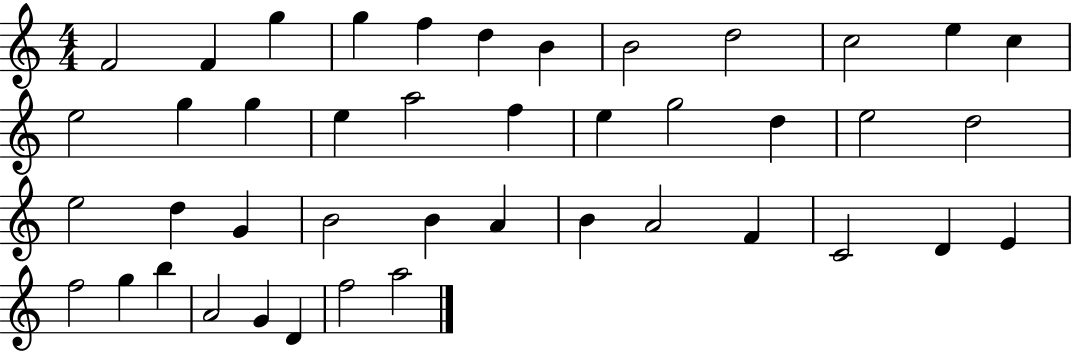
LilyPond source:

{
  \clef treble
  \numericTimeSignature
  \time 4/4
  \key c \major
  f'2 f'4 g''4 | g''4 f''4 d''4 b'4 | b'2 d''2 | c''2 e''4 c''4 | \break e''2 g''4 g''4 | e''4 a''2 f''4 | e''4 g''2 d''4 | e''2 d''2 | \break e''2 d''4 g'4 | b'2 b'4 a'4 | b'4 a'2 f'4 | c'2 d'4 e'4 | \break f''2 g''4 b''4 | a'2 g'4 d'4 | f''2 a''2 | \bar "|."
}